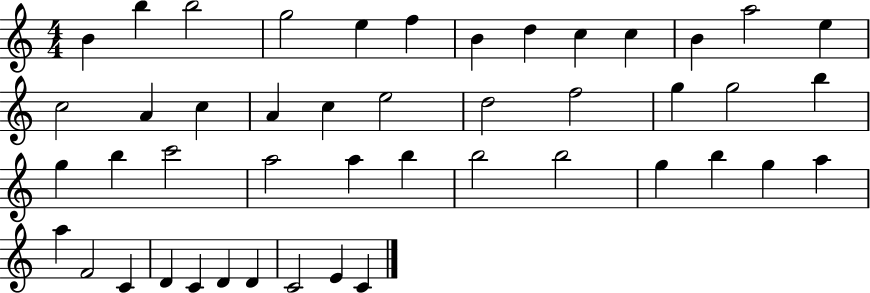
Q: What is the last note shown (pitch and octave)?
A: C4